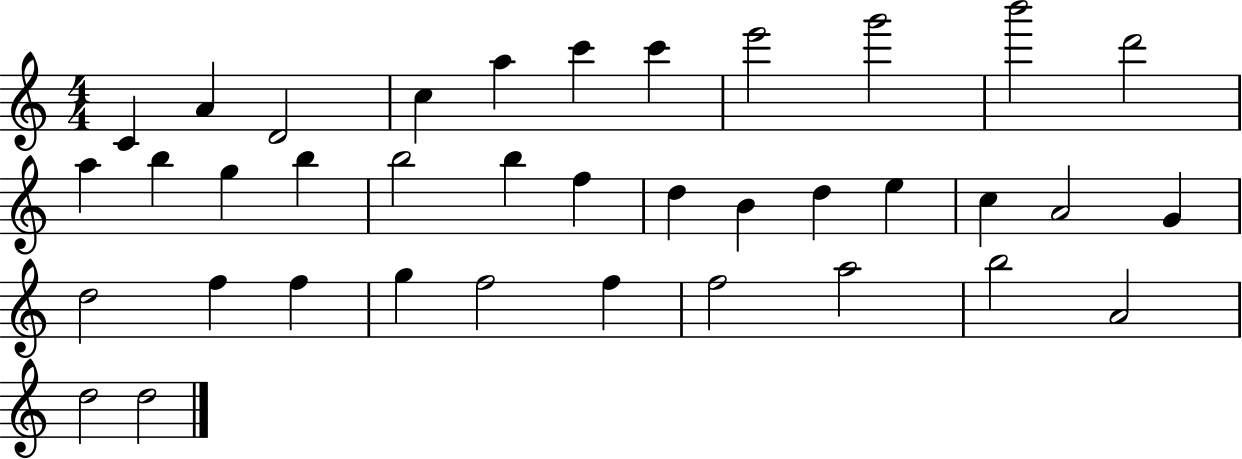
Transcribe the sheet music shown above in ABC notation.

X:1
T:
M:4/4
L:1/8
K:C
C2 A2 D4 | c2 a2 c'2 c'2 | e'4 g'4 | b'4 d'4 |
a2 b2 g2 b2 | b4 b2 f2 | d2 B2 d2 e2 | c2 A4 G2 |
d4 f2 f2 | g2 f4 f2 | f4 a4 | b4 A4 |
d4 d4 |]